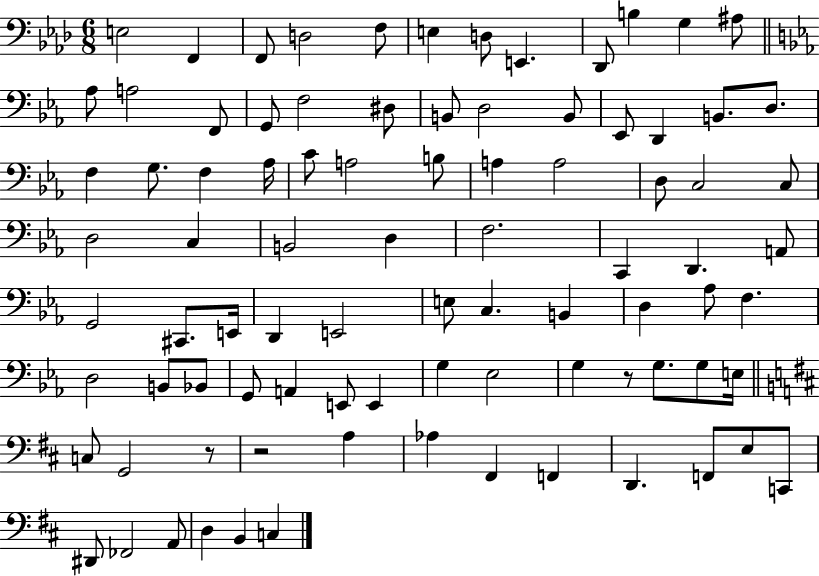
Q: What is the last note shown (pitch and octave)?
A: C3